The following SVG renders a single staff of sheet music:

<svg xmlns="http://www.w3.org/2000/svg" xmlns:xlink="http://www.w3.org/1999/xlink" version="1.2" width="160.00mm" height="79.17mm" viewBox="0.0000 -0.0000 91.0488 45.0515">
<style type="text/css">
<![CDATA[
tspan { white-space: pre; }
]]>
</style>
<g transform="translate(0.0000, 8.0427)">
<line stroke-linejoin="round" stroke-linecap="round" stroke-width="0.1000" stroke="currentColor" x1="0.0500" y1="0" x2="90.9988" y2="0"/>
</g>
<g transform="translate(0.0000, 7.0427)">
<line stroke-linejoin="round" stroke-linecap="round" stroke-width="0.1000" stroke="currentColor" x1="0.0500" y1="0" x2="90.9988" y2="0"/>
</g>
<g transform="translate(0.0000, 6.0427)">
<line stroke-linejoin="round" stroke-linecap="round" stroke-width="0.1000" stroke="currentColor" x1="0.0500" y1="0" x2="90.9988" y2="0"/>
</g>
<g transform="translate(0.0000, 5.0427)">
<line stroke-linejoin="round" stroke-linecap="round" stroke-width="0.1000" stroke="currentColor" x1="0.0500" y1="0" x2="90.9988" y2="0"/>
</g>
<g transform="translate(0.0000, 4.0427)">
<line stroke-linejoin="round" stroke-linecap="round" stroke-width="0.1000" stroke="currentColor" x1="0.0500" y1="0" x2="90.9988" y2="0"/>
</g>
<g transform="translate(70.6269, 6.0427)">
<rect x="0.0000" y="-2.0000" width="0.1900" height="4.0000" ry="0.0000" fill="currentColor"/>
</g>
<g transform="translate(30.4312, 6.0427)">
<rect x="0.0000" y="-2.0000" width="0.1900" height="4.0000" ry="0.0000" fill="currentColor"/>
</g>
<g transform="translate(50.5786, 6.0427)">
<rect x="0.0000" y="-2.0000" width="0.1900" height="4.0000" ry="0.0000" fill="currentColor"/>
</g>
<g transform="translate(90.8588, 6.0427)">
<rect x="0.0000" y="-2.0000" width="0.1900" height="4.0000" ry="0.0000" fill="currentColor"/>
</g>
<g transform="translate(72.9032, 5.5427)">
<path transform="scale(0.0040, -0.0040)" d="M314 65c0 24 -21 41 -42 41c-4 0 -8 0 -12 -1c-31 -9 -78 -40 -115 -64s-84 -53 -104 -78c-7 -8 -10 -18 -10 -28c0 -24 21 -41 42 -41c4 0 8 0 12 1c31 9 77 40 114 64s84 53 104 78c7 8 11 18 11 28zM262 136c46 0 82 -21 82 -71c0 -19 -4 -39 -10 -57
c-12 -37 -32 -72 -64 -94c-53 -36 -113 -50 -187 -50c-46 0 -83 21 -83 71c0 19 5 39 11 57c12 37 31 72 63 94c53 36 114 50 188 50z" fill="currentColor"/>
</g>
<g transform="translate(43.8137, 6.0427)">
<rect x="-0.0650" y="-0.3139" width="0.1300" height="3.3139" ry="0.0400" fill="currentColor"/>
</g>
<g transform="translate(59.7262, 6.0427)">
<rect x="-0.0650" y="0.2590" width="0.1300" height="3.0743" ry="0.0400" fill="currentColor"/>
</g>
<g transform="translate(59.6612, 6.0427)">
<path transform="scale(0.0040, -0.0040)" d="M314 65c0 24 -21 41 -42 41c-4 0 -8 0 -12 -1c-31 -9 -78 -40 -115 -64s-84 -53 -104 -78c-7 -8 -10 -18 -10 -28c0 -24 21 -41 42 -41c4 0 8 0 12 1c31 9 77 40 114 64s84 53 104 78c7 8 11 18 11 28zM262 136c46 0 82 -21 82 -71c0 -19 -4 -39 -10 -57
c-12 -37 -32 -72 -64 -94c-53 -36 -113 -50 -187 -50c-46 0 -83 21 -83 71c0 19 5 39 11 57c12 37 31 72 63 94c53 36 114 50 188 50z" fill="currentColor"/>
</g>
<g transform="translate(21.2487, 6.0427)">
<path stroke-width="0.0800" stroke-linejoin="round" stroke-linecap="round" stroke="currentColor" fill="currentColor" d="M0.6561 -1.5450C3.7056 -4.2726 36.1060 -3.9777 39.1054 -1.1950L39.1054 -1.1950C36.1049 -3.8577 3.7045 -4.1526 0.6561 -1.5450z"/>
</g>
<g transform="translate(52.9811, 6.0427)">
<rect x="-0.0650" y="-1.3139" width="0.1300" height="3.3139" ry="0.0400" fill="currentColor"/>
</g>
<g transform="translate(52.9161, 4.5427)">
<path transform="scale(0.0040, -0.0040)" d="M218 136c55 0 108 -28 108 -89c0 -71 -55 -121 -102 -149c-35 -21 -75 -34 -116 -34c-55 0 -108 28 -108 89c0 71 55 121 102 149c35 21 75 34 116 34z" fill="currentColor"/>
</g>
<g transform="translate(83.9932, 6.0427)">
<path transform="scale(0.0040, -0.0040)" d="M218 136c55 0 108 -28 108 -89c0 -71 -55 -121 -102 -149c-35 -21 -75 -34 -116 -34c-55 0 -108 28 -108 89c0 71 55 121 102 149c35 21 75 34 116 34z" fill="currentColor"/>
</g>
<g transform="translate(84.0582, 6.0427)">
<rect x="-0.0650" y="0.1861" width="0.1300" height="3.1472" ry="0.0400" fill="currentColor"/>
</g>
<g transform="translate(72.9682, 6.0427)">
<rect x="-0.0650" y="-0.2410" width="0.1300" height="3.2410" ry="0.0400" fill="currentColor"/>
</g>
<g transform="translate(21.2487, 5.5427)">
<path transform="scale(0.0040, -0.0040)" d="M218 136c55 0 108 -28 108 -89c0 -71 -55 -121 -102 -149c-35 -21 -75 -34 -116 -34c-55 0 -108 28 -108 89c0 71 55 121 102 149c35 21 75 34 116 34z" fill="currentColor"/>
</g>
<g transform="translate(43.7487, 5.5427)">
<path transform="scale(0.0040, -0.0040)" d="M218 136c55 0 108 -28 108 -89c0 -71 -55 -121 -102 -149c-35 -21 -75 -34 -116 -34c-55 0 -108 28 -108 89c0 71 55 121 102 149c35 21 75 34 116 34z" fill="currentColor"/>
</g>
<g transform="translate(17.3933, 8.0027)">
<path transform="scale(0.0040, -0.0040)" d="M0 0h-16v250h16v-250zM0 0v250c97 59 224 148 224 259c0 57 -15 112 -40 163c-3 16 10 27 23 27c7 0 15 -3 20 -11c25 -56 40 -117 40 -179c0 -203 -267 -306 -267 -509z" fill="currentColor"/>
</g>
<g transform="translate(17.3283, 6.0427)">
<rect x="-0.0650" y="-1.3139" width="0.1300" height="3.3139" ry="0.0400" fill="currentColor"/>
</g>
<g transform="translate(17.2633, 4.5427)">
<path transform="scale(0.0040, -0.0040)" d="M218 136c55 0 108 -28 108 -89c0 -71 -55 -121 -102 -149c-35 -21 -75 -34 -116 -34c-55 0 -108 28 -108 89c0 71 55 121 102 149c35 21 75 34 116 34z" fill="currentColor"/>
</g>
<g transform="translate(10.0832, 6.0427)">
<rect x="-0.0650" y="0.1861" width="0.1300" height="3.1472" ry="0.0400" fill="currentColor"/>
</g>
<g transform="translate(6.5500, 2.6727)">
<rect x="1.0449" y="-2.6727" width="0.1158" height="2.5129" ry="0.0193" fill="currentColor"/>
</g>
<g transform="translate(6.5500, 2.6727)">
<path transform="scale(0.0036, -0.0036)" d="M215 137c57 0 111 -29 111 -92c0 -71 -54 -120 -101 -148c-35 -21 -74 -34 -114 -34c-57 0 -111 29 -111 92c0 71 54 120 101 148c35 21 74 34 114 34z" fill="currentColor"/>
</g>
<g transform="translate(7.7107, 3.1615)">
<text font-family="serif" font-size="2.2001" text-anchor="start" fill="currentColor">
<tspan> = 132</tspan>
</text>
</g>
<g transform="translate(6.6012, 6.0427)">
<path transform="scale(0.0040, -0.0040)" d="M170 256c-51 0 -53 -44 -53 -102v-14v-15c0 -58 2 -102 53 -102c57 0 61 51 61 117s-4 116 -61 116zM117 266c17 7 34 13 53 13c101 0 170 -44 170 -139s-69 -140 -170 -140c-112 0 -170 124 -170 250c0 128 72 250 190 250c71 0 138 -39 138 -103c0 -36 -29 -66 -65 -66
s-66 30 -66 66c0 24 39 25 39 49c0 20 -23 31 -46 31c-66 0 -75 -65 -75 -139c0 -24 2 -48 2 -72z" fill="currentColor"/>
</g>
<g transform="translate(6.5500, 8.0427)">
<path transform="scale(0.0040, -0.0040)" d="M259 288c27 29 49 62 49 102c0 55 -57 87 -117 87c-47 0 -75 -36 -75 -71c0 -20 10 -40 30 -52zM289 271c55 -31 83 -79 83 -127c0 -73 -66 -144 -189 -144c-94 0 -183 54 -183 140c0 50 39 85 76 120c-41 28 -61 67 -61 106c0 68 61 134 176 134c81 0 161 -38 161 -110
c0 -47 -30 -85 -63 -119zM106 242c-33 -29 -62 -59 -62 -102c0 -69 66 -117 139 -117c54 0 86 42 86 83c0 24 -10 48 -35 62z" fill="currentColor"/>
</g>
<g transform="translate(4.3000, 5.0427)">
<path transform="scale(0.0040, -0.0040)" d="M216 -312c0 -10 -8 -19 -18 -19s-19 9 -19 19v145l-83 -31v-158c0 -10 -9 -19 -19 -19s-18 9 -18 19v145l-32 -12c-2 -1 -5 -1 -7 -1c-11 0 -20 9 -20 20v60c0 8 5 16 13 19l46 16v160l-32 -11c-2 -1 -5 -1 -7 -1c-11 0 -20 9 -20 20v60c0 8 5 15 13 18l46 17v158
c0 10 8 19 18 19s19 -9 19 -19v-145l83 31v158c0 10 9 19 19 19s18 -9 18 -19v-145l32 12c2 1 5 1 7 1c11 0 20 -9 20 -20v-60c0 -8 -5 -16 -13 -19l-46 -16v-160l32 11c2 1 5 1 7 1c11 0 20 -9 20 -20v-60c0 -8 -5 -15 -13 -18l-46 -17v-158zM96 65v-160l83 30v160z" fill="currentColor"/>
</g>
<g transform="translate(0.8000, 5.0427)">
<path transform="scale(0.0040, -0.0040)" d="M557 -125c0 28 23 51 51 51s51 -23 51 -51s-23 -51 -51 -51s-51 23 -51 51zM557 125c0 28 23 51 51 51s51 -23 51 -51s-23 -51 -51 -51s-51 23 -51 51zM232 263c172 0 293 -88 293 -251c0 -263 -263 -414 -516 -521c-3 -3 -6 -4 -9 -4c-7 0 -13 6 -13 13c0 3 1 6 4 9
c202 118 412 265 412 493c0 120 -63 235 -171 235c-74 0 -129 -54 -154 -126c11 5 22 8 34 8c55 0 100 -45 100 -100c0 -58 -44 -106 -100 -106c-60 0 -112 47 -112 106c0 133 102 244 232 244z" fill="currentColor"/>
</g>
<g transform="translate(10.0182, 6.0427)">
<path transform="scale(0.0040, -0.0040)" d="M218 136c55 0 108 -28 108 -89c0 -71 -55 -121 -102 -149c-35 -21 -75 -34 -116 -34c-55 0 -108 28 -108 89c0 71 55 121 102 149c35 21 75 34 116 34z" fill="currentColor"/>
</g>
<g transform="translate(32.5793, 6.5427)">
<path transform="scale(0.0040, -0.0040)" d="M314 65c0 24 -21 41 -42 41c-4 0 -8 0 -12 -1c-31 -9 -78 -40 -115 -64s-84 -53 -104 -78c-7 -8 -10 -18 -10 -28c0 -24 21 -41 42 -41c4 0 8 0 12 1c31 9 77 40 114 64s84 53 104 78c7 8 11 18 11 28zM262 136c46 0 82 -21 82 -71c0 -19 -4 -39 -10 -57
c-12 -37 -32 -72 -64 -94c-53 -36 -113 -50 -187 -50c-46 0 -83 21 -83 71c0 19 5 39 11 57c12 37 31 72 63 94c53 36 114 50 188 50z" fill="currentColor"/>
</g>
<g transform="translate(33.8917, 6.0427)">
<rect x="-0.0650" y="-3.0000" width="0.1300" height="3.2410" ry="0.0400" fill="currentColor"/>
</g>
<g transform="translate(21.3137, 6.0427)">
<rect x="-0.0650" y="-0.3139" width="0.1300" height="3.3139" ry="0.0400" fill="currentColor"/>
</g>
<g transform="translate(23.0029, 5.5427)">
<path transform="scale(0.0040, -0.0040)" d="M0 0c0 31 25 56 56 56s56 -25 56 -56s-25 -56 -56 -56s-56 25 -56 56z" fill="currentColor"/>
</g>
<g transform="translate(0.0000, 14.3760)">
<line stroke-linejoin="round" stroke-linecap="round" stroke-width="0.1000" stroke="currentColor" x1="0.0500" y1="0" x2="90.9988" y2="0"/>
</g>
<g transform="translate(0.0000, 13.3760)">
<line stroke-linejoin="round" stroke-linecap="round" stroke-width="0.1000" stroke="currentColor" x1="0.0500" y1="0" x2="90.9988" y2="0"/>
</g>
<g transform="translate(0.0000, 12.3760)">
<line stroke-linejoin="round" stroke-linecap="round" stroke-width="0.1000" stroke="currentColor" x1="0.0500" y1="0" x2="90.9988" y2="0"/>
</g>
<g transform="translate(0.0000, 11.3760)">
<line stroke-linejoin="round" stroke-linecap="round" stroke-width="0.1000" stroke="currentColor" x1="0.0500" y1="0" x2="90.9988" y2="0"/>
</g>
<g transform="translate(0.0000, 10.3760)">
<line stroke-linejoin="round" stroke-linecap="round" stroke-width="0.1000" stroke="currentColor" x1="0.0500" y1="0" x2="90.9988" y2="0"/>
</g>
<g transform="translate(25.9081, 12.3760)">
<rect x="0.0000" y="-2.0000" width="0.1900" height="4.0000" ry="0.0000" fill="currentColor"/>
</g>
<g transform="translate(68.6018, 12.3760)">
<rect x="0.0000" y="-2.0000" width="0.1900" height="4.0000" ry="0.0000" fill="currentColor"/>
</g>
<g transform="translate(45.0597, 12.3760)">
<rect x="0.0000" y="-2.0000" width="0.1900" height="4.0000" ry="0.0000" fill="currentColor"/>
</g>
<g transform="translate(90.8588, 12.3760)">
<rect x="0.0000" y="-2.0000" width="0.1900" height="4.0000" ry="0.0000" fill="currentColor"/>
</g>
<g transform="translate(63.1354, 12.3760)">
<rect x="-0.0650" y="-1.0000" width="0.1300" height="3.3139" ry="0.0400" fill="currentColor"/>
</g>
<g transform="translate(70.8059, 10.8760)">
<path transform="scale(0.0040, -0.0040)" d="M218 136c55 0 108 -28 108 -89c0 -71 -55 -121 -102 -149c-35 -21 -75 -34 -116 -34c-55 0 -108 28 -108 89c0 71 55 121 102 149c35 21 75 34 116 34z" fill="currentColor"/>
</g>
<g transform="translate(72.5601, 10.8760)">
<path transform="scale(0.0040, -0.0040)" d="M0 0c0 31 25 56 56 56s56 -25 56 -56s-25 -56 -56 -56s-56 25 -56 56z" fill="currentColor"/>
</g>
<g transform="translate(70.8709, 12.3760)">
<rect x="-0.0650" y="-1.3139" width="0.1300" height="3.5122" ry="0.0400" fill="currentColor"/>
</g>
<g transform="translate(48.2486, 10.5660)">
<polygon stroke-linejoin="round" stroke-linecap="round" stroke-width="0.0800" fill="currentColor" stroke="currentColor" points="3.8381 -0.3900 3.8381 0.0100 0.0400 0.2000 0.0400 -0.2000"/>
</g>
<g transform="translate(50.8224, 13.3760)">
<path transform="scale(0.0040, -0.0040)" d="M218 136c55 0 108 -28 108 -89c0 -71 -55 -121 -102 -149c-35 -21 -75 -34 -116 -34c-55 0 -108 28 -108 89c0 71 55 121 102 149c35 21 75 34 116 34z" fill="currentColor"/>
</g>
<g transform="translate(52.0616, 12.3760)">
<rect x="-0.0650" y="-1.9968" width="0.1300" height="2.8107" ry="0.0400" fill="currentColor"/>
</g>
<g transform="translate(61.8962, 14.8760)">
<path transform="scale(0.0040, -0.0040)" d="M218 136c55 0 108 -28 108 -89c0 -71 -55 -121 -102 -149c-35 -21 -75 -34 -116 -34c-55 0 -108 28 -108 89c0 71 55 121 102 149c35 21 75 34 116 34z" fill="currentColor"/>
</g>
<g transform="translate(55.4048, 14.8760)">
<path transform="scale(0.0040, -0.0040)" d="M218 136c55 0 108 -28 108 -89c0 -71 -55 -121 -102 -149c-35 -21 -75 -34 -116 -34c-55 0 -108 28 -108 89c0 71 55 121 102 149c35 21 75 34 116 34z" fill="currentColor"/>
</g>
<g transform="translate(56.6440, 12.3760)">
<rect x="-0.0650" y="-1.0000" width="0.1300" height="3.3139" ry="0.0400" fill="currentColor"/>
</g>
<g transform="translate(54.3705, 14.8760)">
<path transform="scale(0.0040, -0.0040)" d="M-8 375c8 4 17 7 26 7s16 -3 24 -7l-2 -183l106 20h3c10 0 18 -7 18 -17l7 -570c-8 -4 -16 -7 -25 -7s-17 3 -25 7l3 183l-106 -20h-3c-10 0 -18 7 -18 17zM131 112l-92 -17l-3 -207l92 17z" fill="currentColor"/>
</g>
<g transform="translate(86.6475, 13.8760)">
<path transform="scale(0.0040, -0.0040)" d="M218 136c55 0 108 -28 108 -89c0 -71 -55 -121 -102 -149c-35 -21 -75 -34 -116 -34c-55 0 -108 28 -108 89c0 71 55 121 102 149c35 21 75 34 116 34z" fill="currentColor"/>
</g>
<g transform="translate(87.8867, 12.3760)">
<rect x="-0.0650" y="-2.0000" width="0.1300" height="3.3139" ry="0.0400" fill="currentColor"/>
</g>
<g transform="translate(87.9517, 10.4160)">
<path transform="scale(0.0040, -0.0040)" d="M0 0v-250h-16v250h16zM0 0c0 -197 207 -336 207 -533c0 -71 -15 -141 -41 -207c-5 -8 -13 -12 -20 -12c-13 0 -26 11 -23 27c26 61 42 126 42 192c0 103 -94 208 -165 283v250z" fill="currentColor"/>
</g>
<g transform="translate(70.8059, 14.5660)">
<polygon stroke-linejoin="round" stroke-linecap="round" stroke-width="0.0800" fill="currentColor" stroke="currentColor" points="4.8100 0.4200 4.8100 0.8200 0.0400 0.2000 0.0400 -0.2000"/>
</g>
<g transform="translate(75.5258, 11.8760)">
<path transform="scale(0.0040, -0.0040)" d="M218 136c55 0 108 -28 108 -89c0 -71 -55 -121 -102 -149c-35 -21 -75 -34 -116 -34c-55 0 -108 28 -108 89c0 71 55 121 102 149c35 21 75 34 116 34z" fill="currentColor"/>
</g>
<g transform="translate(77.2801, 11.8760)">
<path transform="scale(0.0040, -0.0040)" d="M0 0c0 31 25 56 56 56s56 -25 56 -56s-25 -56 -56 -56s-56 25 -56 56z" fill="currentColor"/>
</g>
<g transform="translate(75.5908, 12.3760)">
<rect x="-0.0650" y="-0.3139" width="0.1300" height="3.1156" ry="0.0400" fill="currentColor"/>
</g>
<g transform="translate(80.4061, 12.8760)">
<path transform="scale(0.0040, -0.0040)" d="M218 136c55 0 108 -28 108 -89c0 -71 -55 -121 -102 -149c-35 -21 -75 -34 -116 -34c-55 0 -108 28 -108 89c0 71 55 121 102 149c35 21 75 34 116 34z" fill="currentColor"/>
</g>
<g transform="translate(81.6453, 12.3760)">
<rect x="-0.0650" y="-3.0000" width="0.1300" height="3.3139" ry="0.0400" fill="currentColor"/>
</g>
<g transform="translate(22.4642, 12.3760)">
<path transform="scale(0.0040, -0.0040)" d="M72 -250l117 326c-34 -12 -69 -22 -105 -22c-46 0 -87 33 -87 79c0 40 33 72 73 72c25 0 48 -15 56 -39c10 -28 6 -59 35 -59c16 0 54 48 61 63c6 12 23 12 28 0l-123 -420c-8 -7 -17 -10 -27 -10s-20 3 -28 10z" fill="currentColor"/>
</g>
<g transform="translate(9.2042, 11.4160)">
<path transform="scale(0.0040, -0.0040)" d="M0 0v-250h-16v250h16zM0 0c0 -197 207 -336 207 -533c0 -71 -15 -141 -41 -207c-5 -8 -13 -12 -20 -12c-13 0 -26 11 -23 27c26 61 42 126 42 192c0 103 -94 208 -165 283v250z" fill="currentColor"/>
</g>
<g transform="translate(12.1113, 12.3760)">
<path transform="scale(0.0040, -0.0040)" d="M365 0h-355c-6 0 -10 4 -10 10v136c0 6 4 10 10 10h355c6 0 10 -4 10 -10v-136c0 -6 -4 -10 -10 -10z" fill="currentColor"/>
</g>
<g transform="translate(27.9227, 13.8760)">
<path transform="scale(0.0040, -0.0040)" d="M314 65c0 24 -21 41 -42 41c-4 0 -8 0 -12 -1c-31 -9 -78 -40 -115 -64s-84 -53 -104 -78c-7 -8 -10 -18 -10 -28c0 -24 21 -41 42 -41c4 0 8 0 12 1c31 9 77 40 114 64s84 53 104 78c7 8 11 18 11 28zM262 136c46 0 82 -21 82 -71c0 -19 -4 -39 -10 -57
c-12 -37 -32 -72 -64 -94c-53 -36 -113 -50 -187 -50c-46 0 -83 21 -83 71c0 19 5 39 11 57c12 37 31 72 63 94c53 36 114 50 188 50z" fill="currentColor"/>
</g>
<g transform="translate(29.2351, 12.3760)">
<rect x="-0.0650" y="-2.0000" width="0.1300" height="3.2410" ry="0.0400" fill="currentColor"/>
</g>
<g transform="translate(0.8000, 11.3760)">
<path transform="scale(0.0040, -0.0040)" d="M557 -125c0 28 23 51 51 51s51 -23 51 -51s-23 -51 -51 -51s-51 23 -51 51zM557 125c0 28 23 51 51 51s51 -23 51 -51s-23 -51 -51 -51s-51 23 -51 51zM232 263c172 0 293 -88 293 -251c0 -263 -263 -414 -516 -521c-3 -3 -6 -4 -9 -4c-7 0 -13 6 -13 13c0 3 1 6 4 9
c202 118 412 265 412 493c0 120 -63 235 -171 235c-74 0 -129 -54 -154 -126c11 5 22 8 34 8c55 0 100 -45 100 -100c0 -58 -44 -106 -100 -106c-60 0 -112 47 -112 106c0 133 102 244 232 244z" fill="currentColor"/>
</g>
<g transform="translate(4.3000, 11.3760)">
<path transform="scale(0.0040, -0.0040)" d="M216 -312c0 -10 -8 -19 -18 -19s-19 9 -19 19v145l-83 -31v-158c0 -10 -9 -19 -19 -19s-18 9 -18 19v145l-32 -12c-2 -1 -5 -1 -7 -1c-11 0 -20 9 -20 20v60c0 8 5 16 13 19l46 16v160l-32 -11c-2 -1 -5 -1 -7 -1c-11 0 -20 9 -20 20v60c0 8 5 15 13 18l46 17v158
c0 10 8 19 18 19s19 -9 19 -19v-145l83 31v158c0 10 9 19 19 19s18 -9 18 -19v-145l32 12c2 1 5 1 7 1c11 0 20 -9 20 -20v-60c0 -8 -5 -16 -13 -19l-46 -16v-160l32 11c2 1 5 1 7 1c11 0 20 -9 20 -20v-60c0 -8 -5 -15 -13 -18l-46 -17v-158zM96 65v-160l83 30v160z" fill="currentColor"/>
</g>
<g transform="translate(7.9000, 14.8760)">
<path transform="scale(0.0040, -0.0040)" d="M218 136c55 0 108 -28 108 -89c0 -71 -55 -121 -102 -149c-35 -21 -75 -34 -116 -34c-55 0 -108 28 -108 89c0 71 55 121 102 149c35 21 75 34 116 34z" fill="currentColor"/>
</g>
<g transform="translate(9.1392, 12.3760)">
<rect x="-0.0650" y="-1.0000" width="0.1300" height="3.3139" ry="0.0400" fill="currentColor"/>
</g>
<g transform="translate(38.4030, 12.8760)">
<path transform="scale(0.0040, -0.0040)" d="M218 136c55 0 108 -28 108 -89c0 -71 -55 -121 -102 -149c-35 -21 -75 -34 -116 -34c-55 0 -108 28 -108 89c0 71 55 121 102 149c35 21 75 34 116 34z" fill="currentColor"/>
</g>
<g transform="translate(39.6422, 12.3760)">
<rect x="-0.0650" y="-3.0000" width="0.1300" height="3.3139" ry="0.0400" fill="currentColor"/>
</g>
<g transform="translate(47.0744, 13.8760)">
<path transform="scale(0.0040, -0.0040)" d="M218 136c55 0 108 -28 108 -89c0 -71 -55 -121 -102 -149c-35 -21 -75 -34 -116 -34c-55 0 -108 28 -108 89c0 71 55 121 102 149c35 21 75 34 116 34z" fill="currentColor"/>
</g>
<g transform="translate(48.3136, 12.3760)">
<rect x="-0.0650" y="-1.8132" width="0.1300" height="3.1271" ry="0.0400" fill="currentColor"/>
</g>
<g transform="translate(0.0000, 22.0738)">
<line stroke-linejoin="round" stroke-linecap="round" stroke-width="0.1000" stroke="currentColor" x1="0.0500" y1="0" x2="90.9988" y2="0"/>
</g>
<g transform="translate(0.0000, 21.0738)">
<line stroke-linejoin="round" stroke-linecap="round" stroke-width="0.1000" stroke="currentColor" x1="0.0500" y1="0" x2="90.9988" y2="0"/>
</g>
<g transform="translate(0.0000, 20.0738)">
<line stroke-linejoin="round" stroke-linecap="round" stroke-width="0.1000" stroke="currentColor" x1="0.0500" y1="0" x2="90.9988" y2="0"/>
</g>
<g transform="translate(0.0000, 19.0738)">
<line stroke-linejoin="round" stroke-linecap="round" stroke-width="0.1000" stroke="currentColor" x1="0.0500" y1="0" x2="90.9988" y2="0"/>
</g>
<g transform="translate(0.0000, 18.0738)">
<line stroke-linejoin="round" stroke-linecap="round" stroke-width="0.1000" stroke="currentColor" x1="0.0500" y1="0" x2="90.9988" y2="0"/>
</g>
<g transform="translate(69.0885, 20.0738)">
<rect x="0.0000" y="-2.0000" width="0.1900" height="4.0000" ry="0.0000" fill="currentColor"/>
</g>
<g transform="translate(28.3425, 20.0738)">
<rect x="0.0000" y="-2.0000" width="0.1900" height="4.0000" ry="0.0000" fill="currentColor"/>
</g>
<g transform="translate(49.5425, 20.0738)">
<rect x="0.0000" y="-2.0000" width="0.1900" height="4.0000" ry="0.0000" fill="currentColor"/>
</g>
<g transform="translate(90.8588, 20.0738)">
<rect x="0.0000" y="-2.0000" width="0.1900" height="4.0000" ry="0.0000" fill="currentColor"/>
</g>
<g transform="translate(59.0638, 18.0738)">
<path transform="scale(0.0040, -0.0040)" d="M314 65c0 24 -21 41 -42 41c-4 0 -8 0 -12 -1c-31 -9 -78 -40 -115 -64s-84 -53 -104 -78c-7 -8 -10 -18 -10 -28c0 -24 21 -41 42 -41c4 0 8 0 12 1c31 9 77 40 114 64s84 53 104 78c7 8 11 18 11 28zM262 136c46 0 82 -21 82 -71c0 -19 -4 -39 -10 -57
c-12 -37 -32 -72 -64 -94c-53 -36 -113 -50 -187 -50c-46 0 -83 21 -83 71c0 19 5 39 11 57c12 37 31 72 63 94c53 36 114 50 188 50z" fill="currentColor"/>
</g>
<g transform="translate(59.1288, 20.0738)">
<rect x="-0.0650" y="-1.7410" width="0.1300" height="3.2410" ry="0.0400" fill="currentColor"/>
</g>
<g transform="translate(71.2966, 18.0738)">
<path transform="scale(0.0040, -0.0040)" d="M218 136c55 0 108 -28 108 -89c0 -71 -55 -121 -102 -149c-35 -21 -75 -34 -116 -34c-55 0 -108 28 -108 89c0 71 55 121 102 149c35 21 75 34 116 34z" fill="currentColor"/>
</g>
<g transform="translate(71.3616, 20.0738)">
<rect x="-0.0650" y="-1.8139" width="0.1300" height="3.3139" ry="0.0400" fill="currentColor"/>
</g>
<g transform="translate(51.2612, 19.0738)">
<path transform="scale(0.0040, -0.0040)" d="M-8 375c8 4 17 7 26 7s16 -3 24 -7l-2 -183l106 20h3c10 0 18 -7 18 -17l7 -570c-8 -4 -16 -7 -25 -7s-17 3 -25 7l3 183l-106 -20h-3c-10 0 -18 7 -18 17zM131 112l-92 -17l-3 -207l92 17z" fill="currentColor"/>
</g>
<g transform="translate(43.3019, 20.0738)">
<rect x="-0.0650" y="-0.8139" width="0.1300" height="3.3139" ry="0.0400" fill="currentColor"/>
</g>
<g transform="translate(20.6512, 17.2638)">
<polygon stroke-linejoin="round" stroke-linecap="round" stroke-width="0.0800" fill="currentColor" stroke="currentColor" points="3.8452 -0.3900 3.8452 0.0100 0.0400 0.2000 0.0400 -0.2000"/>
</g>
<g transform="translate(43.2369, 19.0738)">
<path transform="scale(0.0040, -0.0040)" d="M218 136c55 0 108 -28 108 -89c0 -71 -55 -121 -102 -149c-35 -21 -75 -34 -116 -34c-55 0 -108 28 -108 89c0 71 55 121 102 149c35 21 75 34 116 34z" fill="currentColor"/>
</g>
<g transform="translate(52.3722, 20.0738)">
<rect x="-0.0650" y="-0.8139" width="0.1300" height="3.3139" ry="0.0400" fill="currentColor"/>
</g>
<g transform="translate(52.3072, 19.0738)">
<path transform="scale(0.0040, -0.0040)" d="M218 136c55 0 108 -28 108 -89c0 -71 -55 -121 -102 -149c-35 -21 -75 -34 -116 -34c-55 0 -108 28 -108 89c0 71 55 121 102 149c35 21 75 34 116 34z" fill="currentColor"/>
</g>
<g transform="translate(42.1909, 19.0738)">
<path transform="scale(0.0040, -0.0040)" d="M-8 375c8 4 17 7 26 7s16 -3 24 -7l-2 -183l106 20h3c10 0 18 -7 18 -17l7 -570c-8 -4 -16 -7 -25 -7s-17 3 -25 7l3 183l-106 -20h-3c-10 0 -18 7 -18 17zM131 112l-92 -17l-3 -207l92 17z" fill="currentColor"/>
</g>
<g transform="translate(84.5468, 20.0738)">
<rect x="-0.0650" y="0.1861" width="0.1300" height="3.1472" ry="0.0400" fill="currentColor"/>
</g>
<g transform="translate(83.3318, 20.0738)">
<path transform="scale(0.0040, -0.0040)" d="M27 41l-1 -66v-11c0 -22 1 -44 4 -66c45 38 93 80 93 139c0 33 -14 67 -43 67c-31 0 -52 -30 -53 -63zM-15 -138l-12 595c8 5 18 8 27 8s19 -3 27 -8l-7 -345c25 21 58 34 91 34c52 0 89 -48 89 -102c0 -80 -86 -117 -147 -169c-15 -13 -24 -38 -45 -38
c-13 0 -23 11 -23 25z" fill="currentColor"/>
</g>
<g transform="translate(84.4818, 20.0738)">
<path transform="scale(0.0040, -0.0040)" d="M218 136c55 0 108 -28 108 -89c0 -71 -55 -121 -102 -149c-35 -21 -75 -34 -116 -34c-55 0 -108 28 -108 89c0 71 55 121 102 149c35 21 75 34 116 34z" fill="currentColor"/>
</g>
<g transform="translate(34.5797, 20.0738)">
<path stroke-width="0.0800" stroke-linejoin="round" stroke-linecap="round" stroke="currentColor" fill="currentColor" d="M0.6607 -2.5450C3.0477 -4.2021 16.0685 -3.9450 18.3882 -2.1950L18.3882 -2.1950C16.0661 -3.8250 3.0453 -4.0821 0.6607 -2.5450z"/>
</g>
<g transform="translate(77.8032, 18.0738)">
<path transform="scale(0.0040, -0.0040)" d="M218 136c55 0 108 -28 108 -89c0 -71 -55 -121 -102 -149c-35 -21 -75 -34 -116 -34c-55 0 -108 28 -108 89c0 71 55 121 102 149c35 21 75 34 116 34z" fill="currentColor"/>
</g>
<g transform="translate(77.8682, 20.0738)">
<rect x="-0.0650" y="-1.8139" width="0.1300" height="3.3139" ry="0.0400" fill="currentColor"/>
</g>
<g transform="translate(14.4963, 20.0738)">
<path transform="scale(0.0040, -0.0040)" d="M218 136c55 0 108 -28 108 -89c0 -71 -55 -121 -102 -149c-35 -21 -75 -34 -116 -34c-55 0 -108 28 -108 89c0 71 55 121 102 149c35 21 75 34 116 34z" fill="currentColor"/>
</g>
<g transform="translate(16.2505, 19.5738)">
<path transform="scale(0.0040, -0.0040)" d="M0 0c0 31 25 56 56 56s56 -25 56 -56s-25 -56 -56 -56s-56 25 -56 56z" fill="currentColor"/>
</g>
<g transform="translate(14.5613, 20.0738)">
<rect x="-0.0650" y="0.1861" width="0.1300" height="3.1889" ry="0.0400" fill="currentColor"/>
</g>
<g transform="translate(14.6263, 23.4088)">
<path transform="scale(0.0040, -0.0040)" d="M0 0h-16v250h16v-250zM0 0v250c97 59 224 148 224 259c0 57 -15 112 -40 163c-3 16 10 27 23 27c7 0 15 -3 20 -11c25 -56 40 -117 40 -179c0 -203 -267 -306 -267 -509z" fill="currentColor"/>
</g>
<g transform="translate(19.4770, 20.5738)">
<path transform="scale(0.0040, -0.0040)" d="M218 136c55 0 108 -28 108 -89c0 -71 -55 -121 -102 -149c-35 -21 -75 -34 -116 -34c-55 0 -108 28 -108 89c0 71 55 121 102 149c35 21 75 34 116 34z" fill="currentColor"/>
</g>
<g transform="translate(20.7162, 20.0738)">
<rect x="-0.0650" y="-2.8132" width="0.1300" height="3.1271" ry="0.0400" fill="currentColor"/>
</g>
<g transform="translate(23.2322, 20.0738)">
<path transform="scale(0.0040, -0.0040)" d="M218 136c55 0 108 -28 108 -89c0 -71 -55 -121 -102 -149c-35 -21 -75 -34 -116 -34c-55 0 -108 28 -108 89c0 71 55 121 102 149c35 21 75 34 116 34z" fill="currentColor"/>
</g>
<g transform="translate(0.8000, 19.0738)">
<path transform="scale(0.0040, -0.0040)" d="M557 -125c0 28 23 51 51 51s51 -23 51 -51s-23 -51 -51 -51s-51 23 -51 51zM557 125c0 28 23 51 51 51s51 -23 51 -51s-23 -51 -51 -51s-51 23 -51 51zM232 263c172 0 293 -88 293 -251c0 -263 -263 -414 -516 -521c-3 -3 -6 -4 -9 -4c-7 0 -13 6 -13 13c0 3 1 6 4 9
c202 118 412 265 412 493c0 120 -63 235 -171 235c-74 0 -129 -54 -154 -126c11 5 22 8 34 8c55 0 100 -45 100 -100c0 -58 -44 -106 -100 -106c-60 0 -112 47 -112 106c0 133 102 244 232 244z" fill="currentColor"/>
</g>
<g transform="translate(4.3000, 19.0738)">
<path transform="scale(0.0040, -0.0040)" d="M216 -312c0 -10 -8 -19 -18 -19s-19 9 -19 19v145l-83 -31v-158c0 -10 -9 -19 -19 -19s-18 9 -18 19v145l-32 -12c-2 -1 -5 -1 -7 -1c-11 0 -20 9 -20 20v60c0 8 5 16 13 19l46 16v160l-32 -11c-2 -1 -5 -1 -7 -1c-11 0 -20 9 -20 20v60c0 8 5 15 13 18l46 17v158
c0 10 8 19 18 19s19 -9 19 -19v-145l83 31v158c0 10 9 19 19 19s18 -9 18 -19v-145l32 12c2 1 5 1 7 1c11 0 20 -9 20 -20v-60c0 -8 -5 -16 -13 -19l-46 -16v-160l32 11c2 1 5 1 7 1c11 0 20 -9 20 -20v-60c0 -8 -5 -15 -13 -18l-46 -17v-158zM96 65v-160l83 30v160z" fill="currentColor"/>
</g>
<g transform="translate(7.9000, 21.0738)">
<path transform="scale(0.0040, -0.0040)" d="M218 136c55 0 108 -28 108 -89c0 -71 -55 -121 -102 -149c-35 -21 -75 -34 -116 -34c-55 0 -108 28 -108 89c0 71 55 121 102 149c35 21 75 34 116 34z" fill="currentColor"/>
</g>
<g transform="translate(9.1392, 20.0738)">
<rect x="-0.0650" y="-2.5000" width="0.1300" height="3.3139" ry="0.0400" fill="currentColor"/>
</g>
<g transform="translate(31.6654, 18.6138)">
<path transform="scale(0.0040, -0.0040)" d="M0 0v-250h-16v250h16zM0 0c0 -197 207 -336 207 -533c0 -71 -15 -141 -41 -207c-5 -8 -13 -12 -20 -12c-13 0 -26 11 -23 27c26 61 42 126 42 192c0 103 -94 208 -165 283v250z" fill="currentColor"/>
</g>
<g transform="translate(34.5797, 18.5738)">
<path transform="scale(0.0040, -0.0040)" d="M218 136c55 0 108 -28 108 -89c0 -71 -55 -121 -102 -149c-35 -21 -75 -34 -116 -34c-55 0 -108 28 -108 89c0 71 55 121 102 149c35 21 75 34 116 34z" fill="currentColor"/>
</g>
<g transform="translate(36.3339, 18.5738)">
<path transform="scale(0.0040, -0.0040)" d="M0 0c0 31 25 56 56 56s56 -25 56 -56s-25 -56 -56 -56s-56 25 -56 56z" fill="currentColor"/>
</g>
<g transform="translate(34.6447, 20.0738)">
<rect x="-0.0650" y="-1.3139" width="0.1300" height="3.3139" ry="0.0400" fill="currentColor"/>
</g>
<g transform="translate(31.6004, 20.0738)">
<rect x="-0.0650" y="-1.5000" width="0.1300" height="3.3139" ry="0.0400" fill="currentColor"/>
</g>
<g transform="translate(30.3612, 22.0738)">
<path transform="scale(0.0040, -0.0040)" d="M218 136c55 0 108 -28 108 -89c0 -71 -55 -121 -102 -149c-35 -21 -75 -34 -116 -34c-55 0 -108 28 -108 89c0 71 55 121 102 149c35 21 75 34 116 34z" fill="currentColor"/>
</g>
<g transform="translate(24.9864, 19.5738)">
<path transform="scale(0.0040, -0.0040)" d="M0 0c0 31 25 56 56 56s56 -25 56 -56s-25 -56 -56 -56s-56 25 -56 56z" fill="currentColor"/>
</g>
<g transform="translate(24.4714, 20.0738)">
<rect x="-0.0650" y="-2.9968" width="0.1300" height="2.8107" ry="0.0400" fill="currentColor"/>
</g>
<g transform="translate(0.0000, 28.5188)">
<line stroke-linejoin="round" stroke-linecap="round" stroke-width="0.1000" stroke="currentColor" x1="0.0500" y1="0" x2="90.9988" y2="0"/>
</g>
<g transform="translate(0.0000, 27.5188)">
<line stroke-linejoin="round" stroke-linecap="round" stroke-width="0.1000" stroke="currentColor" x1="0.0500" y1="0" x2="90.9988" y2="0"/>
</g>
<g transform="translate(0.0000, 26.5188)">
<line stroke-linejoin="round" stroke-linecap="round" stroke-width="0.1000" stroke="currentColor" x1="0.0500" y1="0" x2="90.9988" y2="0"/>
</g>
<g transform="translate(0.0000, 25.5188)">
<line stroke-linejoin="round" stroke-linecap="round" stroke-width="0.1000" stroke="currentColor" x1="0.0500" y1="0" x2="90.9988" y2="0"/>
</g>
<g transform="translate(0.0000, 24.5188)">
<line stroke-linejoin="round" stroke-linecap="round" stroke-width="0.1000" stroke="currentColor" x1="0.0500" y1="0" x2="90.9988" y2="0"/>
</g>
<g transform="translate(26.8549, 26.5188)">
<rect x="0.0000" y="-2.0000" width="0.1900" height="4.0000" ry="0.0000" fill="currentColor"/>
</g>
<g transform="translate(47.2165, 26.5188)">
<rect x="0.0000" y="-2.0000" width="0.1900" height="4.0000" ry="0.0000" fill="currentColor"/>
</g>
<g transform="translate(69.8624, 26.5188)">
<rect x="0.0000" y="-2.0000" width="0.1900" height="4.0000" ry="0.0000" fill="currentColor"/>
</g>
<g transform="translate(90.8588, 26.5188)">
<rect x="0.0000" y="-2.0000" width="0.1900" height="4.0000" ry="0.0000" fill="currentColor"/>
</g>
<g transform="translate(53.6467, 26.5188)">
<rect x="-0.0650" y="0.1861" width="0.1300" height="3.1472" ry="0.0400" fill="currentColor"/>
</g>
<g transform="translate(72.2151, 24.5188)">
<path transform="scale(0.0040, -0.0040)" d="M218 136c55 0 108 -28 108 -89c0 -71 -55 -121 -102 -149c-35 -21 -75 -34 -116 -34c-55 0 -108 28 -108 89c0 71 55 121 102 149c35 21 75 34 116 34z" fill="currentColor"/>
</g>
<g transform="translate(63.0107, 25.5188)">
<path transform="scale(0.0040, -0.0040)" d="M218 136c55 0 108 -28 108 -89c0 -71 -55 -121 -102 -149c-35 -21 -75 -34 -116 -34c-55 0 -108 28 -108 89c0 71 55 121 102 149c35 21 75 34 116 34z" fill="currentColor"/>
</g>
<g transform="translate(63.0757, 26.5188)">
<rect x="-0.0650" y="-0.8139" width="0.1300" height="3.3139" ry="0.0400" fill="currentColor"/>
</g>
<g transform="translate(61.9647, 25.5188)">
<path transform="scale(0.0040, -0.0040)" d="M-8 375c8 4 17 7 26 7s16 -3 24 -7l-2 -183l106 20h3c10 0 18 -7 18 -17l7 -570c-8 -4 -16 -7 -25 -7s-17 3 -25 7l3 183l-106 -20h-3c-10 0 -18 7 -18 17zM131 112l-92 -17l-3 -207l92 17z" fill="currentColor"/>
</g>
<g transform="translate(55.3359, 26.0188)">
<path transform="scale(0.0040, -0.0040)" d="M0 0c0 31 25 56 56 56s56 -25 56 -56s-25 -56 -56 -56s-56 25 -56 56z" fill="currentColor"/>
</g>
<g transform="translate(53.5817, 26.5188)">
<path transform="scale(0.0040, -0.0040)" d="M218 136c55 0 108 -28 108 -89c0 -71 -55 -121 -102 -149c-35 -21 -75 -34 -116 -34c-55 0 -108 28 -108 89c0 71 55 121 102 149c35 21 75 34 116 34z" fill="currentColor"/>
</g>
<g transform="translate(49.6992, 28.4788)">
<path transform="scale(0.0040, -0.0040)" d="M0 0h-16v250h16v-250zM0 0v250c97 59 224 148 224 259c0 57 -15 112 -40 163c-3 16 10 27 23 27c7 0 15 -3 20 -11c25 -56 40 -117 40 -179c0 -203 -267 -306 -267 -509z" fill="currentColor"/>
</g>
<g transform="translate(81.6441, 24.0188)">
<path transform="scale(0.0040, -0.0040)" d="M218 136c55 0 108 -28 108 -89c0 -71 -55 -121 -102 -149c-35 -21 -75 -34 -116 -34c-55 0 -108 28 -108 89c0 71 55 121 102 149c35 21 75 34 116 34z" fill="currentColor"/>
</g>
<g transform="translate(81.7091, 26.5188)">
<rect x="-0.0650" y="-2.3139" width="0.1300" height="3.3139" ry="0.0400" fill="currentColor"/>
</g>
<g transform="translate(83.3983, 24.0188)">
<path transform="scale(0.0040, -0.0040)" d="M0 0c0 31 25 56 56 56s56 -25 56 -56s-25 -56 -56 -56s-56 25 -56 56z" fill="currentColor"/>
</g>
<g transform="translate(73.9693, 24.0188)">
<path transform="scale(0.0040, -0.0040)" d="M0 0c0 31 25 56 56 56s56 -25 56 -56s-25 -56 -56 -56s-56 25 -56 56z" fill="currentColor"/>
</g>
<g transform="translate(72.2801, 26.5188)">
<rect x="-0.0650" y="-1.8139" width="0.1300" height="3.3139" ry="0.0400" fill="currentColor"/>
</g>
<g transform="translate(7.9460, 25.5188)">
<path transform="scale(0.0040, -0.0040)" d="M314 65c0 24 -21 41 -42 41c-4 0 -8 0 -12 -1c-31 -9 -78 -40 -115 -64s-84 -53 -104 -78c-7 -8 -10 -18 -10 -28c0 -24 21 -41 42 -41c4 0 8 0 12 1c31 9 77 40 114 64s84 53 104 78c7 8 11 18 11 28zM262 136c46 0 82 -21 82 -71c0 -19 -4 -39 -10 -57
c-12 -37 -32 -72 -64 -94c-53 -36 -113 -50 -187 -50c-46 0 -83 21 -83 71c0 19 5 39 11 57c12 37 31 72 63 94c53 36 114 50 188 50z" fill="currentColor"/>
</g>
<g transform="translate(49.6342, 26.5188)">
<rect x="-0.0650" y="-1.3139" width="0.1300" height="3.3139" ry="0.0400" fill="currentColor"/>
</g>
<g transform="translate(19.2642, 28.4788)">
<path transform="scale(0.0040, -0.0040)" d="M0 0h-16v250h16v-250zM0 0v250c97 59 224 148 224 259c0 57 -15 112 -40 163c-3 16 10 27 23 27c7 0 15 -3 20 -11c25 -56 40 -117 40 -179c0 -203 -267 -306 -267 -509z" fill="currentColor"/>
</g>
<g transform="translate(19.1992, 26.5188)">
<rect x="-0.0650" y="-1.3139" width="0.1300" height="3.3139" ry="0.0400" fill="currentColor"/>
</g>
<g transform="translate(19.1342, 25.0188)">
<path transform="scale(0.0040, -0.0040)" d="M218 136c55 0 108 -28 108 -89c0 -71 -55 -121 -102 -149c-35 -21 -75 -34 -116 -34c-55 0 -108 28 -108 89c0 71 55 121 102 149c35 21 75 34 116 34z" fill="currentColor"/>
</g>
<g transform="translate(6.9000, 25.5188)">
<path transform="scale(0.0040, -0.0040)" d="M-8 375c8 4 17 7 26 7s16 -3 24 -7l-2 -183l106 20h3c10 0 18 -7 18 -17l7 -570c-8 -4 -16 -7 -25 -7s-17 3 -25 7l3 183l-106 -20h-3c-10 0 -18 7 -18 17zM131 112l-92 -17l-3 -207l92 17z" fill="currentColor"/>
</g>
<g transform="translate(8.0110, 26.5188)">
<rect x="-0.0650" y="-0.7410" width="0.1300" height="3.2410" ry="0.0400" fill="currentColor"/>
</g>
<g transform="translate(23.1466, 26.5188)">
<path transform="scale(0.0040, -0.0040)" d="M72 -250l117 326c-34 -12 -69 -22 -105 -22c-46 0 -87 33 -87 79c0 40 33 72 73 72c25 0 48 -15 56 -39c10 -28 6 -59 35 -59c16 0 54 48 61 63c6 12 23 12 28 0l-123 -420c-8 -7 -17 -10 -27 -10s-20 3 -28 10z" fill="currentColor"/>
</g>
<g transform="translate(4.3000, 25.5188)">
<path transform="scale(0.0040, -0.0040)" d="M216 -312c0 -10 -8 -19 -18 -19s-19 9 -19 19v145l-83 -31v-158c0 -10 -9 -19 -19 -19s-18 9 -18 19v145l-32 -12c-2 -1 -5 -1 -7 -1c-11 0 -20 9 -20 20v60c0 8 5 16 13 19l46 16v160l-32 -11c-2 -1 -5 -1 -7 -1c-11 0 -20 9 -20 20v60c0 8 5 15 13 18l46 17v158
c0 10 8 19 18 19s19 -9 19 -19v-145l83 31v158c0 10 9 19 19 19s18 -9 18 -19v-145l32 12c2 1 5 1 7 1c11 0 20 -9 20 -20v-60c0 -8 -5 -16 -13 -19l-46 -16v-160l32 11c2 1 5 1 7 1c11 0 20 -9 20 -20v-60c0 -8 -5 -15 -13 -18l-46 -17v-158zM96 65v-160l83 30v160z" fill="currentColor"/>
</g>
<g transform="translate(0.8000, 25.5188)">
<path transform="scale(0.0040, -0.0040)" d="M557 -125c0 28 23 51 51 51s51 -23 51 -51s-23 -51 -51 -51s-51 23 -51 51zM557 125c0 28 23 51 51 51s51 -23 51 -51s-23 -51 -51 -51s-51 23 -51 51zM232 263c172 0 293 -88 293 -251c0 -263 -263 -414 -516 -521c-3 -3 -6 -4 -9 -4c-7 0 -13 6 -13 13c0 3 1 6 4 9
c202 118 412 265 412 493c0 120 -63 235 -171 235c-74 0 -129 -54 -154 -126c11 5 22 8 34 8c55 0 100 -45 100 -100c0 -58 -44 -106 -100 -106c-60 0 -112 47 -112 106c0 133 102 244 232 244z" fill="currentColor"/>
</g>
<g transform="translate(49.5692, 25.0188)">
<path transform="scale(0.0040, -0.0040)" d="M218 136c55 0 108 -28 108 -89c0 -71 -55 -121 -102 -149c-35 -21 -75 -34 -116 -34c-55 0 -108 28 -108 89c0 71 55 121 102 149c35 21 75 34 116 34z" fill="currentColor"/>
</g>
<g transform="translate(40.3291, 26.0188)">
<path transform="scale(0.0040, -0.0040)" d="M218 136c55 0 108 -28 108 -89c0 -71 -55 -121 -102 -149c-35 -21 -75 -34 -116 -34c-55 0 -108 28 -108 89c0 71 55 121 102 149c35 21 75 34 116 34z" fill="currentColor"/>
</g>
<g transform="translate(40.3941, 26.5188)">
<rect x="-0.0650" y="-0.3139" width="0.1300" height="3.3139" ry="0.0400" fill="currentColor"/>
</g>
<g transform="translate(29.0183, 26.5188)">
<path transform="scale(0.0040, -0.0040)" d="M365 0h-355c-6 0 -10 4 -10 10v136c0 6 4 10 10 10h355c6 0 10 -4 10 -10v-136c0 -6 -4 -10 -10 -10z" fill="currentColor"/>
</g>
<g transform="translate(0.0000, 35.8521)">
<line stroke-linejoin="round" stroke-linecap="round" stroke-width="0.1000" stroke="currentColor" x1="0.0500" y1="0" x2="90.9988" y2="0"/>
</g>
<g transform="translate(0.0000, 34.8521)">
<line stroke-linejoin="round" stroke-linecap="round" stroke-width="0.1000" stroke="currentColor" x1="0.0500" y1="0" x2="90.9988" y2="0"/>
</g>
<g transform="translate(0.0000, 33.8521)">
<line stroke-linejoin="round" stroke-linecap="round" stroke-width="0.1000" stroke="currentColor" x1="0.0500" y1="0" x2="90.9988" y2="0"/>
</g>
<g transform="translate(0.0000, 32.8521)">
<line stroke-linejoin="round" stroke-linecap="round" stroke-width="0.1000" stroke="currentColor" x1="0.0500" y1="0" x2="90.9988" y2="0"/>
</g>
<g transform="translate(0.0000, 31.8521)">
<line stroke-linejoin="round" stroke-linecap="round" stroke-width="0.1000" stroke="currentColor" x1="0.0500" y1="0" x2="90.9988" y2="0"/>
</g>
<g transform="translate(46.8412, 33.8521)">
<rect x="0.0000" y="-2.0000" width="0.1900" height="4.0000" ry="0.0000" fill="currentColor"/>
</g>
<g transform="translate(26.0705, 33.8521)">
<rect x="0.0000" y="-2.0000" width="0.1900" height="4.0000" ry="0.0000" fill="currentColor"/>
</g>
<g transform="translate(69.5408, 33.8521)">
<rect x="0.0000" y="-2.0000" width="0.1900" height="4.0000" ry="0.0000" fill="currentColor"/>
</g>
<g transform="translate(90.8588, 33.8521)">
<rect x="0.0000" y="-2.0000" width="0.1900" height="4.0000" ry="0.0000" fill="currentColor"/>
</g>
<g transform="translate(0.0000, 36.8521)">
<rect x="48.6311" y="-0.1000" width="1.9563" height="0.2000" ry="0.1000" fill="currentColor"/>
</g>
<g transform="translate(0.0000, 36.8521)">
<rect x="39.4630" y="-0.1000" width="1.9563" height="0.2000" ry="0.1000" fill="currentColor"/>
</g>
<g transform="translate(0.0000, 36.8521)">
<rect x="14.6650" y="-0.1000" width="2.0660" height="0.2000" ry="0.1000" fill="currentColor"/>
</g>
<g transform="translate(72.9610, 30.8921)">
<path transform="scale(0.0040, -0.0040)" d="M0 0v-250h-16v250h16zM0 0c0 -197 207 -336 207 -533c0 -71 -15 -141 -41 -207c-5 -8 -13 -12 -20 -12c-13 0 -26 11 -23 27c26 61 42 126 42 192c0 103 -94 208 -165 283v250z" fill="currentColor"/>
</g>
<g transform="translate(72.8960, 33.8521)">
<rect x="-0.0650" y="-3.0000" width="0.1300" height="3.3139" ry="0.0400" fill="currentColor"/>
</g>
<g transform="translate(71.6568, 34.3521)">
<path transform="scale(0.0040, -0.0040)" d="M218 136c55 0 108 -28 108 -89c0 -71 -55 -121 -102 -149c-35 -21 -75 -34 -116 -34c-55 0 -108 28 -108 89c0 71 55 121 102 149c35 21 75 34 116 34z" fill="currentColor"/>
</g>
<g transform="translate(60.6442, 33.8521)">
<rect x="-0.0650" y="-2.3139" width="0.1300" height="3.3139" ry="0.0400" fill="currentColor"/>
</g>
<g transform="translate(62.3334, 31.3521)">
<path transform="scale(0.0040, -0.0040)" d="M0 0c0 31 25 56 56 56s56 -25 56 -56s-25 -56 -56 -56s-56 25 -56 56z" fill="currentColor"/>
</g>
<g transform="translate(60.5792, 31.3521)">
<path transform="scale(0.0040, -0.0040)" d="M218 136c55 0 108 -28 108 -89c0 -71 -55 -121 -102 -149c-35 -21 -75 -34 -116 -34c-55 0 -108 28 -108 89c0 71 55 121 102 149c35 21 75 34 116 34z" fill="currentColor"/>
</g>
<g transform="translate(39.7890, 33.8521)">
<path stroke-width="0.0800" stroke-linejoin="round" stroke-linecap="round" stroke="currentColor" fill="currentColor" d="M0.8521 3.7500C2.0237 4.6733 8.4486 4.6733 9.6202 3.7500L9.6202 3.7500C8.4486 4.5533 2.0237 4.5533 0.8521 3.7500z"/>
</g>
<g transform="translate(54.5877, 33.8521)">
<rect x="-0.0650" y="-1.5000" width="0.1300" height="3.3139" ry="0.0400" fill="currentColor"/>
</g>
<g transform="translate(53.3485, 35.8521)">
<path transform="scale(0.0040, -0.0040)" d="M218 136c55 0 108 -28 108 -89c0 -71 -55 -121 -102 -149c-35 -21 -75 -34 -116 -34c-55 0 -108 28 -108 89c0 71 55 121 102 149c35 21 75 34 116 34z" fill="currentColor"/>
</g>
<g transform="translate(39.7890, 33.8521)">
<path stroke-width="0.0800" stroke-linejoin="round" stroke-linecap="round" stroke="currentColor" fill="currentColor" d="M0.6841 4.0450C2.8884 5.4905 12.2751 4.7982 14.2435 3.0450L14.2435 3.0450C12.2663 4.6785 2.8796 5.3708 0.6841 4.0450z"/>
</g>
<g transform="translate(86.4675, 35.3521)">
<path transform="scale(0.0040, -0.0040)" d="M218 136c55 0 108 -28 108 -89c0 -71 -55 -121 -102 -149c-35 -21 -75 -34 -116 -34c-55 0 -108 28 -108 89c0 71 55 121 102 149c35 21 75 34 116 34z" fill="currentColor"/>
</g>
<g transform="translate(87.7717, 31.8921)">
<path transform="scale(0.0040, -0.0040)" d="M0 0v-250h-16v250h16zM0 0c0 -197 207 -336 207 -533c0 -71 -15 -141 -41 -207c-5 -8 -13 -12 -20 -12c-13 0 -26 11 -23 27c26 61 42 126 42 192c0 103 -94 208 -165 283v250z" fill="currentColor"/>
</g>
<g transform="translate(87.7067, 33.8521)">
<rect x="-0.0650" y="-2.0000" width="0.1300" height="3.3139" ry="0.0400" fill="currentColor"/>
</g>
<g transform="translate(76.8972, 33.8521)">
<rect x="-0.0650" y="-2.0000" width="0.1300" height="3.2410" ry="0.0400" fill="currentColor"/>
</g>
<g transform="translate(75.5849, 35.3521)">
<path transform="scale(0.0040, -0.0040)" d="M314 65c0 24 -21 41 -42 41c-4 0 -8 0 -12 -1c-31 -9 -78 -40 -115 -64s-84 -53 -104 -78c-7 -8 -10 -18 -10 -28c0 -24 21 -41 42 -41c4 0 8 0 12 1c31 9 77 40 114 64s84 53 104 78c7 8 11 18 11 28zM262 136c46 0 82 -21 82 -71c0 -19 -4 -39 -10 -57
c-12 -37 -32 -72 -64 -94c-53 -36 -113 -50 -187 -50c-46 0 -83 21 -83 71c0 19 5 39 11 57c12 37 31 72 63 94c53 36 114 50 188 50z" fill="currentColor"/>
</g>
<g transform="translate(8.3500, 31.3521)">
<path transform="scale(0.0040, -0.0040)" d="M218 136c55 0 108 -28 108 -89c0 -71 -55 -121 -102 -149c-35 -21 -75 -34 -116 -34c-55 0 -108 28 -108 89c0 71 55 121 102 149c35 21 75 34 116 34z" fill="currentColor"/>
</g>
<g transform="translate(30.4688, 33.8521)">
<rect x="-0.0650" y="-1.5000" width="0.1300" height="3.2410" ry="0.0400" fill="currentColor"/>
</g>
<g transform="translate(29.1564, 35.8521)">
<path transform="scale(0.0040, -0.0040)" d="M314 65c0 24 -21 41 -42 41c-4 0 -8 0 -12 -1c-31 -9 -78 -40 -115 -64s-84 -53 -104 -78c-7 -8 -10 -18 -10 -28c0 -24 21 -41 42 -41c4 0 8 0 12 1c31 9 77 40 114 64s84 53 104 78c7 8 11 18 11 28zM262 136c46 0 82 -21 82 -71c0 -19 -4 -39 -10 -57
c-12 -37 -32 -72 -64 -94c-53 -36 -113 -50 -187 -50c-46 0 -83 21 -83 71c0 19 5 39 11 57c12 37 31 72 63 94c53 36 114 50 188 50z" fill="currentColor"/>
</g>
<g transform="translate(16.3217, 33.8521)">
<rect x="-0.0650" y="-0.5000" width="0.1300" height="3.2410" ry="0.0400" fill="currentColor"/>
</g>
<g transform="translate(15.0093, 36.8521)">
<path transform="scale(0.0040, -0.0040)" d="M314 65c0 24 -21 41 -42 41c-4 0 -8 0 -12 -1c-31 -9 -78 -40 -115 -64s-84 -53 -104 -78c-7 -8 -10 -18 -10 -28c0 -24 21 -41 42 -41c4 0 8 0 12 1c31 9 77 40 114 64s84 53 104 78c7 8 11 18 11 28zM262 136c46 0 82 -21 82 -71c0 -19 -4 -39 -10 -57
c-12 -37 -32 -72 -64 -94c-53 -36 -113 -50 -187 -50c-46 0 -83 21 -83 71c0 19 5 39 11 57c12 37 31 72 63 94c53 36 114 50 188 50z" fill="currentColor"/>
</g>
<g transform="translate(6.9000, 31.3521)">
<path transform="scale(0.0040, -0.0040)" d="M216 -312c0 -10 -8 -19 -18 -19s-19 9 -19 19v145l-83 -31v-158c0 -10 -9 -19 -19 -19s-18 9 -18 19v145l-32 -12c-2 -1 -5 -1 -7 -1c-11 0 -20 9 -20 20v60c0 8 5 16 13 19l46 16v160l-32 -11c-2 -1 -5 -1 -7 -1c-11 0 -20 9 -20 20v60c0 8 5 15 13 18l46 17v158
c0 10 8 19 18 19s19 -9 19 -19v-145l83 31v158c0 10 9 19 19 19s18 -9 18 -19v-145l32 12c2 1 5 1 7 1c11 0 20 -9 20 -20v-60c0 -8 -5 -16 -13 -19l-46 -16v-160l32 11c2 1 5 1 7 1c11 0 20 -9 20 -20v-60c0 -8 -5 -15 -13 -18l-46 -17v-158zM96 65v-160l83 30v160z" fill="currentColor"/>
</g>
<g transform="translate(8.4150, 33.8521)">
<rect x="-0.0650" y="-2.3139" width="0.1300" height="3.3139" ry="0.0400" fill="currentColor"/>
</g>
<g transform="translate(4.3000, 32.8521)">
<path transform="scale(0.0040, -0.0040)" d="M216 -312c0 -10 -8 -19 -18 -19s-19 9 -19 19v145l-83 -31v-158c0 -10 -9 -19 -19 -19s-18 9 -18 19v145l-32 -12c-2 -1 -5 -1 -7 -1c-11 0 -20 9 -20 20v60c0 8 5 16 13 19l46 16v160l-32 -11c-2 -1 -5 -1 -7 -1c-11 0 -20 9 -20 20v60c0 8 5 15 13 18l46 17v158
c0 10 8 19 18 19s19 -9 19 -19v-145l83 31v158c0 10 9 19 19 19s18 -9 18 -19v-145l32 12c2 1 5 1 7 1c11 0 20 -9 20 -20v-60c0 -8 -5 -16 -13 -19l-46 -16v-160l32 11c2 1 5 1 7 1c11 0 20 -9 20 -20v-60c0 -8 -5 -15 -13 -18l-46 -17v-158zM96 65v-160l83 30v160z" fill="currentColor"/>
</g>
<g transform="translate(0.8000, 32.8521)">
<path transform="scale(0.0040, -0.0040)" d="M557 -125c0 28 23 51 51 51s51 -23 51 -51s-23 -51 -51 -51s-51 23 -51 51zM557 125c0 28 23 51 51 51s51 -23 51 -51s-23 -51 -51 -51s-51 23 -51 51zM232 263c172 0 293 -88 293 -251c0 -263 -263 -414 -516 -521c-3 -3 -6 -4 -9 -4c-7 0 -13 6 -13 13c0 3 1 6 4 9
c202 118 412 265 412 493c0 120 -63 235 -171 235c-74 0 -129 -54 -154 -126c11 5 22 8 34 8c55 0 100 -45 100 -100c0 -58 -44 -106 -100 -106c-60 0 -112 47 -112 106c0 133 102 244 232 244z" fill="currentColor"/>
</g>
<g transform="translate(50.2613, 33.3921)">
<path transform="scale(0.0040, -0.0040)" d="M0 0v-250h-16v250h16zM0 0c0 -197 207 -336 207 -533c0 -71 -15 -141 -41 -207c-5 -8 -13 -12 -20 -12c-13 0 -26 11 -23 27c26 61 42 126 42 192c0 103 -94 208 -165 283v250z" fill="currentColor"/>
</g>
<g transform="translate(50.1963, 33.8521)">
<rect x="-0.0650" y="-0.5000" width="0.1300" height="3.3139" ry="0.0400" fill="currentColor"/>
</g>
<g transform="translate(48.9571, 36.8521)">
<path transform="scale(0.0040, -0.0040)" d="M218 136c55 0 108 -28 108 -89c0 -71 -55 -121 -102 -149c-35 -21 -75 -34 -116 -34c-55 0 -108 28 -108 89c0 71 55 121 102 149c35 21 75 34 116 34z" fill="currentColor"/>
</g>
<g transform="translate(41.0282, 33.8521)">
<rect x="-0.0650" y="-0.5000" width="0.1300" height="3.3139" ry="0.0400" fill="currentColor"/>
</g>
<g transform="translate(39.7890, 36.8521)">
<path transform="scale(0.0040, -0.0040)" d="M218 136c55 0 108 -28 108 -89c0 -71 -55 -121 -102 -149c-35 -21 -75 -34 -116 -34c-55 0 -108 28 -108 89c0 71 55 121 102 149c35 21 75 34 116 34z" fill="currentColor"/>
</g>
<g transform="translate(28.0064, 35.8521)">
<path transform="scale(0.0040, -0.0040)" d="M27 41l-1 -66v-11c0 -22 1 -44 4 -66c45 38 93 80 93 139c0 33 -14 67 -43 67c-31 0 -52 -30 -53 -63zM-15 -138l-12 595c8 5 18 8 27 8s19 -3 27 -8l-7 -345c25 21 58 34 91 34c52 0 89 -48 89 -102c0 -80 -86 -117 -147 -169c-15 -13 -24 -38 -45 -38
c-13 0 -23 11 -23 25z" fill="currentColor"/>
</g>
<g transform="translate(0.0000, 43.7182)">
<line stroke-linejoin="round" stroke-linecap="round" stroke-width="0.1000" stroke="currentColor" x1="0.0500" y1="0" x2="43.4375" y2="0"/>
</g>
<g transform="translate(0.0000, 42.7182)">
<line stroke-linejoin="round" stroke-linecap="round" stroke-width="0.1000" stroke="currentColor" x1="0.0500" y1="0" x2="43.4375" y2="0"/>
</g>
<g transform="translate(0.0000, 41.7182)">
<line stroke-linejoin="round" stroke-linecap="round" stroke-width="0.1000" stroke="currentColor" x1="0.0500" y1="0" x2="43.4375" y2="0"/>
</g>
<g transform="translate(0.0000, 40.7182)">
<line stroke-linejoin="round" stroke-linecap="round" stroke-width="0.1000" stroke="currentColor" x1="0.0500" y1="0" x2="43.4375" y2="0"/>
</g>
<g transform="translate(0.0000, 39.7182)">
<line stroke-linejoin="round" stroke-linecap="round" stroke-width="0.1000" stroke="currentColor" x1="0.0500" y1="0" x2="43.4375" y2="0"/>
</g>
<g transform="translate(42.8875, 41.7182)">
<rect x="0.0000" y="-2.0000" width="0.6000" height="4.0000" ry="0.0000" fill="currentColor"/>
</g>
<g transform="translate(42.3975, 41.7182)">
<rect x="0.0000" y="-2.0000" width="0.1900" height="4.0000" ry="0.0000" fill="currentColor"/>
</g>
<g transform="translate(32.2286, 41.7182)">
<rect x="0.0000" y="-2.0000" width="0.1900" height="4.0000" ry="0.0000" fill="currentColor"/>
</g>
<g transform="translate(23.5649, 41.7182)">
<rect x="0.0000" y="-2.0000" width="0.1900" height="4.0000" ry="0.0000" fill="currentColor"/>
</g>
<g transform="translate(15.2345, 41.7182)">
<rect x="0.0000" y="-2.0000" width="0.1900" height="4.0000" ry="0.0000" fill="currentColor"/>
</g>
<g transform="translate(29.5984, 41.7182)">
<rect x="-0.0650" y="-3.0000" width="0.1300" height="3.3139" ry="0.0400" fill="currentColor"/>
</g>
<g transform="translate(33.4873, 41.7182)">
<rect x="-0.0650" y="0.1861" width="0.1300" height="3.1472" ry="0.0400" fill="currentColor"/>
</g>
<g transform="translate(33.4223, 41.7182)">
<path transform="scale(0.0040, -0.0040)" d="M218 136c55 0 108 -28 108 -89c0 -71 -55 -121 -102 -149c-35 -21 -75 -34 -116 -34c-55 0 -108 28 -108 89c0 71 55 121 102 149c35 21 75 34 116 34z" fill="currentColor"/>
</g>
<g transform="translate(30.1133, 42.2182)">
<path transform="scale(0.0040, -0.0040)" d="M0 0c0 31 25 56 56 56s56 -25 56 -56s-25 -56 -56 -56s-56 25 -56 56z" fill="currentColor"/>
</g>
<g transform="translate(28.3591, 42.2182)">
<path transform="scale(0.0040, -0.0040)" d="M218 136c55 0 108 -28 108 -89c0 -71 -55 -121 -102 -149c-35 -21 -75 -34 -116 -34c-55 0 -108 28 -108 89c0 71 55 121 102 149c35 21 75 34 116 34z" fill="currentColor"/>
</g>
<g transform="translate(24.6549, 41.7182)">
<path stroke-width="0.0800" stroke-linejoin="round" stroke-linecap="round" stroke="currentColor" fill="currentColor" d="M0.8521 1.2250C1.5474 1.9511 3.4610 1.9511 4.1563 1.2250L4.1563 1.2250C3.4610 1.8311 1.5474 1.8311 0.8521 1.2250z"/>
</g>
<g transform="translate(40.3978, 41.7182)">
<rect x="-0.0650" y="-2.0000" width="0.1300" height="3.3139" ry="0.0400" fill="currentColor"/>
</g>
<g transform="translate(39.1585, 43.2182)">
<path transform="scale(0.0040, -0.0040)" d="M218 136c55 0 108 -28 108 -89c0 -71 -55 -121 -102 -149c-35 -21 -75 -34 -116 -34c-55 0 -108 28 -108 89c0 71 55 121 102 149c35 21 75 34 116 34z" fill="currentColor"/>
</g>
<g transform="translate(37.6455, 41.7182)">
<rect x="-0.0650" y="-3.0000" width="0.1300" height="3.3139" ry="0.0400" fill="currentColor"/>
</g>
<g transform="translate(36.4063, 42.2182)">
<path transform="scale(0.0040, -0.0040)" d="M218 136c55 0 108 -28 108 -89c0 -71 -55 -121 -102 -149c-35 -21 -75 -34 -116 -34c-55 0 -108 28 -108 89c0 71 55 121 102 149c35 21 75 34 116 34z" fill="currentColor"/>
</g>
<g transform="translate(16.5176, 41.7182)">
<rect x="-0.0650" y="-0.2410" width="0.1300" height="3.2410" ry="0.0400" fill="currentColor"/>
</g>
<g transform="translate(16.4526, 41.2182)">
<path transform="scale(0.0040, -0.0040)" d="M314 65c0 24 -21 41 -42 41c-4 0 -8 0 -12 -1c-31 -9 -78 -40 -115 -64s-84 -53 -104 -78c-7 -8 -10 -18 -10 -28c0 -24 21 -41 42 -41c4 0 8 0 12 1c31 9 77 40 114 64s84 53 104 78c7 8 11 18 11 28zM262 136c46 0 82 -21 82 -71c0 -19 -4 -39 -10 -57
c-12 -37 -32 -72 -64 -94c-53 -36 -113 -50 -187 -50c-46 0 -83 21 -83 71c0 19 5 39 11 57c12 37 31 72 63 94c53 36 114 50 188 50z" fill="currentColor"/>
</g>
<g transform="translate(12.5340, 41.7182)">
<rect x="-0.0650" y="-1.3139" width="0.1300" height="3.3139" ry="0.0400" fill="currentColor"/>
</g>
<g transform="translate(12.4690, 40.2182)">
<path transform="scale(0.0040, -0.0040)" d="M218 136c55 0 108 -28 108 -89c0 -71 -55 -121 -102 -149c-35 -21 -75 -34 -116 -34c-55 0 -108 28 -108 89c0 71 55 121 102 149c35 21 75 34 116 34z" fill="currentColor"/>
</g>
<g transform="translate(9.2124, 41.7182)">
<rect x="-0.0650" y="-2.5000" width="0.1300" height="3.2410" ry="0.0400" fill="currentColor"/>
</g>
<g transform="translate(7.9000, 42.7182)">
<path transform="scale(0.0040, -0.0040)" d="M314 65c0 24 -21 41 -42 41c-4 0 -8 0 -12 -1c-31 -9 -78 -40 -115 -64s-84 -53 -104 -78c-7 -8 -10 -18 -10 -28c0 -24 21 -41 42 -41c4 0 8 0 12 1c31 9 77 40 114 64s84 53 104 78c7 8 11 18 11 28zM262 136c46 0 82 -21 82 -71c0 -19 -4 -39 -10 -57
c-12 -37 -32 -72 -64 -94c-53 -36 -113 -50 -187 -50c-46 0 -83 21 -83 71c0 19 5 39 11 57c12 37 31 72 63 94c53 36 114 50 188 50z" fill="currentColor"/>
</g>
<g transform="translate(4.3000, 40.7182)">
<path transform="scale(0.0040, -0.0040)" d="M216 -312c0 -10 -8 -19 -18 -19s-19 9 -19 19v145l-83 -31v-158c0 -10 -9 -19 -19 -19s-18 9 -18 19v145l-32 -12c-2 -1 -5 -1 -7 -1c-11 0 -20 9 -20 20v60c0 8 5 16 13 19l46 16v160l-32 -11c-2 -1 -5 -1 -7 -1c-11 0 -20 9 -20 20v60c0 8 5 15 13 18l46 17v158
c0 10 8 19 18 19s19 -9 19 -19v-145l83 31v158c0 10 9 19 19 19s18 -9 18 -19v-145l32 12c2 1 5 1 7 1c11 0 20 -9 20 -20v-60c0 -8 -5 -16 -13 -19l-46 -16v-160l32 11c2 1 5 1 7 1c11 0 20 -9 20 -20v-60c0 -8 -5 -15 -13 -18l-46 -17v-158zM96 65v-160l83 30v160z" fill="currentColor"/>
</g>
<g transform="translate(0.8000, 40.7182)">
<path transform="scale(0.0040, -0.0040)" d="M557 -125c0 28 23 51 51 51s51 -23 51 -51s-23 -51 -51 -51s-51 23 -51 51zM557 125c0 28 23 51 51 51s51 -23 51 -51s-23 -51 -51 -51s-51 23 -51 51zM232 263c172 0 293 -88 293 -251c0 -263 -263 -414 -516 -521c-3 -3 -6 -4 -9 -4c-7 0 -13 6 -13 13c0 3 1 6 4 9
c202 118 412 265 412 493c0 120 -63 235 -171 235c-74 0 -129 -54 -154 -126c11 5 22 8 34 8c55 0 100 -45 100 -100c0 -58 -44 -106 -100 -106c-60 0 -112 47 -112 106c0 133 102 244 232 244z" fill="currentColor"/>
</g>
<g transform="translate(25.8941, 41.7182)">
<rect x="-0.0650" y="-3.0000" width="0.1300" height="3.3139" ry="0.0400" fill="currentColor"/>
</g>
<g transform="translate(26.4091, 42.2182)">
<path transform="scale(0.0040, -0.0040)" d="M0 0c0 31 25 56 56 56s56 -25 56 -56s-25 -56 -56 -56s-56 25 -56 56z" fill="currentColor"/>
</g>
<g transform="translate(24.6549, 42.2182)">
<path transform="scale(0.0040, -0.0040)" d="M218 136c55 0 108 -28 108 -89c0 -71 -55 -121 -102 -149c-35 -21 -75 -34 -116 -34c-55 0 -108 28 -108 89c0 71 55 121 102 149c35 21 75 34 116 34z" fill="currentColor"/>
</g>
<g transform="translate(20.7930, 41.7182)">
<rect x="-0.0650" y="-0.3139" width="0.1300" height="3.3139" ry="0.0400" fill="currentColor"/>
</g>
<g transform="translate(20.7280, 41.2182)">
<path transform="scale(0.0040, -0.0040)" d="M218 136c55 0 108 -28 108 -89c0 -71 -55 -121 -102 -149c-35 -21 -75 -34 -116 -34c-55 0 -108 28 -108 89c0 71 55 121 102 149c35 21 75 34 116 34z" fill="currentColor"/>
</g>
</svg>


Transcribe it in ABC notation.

X:1
T:
M:6/8
L:1/8
Q:1/4=132
K:G clef=bass
D,2 G, (E,3 | C,4 E,2 | G,2 D,4) | E,4 D,2 |
F,, z4 z | A,,4 C,2 | A,, B,, =F,,2 =F,,2 | G,3/2 E,3/2 C,2 A,, |
B,,2 D,3/2 C, D,3/2 | G,, (G,3 =F,2 | =F,2) A,4 | A,2 A,2 _D,2 |
=F,4 G, z | z4 E,2 | G, D,3 =F,2 | A,3 B,3 |
^B,2 E,,4 | _G,,4 (E,,2- | E,, G,,2) B,3 | C, A,,4 A,, |
B,,4 G,2 | E,4 E,2 | C,3- C,3 | D,2 C,2 A,,2 |]